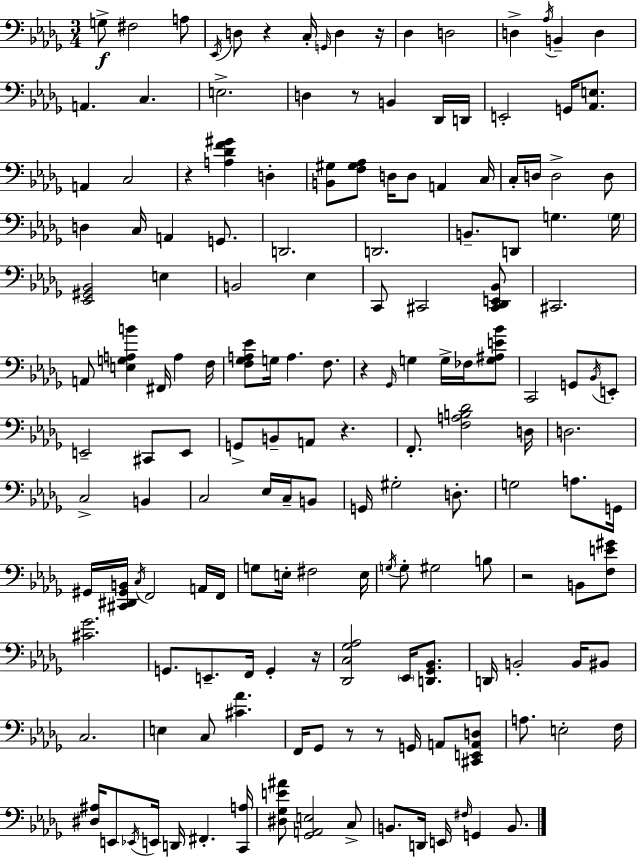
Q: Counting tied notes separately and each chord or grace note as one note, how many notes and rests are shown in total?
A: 162